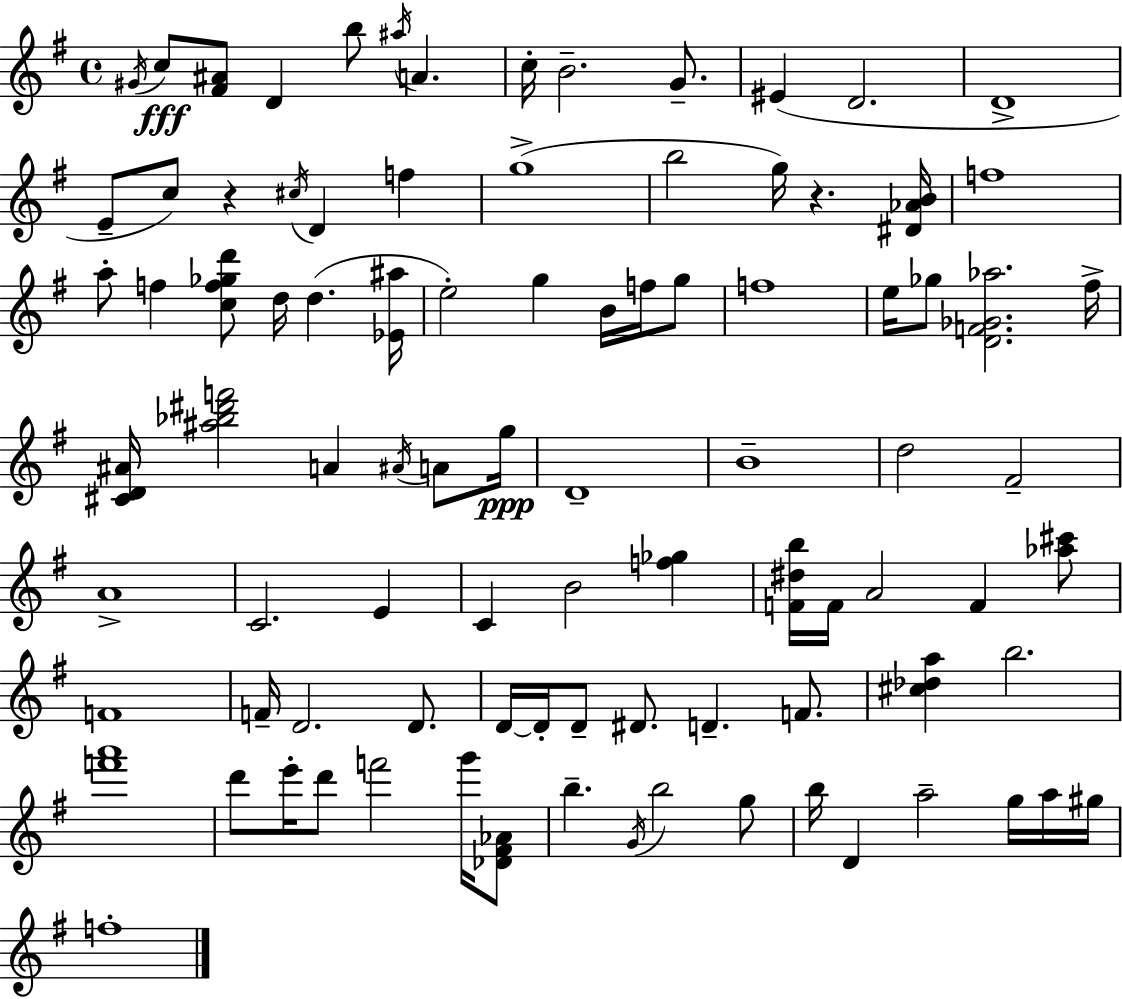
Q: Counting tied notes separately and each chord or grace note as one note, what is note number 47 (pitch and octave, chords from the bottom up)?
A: B4